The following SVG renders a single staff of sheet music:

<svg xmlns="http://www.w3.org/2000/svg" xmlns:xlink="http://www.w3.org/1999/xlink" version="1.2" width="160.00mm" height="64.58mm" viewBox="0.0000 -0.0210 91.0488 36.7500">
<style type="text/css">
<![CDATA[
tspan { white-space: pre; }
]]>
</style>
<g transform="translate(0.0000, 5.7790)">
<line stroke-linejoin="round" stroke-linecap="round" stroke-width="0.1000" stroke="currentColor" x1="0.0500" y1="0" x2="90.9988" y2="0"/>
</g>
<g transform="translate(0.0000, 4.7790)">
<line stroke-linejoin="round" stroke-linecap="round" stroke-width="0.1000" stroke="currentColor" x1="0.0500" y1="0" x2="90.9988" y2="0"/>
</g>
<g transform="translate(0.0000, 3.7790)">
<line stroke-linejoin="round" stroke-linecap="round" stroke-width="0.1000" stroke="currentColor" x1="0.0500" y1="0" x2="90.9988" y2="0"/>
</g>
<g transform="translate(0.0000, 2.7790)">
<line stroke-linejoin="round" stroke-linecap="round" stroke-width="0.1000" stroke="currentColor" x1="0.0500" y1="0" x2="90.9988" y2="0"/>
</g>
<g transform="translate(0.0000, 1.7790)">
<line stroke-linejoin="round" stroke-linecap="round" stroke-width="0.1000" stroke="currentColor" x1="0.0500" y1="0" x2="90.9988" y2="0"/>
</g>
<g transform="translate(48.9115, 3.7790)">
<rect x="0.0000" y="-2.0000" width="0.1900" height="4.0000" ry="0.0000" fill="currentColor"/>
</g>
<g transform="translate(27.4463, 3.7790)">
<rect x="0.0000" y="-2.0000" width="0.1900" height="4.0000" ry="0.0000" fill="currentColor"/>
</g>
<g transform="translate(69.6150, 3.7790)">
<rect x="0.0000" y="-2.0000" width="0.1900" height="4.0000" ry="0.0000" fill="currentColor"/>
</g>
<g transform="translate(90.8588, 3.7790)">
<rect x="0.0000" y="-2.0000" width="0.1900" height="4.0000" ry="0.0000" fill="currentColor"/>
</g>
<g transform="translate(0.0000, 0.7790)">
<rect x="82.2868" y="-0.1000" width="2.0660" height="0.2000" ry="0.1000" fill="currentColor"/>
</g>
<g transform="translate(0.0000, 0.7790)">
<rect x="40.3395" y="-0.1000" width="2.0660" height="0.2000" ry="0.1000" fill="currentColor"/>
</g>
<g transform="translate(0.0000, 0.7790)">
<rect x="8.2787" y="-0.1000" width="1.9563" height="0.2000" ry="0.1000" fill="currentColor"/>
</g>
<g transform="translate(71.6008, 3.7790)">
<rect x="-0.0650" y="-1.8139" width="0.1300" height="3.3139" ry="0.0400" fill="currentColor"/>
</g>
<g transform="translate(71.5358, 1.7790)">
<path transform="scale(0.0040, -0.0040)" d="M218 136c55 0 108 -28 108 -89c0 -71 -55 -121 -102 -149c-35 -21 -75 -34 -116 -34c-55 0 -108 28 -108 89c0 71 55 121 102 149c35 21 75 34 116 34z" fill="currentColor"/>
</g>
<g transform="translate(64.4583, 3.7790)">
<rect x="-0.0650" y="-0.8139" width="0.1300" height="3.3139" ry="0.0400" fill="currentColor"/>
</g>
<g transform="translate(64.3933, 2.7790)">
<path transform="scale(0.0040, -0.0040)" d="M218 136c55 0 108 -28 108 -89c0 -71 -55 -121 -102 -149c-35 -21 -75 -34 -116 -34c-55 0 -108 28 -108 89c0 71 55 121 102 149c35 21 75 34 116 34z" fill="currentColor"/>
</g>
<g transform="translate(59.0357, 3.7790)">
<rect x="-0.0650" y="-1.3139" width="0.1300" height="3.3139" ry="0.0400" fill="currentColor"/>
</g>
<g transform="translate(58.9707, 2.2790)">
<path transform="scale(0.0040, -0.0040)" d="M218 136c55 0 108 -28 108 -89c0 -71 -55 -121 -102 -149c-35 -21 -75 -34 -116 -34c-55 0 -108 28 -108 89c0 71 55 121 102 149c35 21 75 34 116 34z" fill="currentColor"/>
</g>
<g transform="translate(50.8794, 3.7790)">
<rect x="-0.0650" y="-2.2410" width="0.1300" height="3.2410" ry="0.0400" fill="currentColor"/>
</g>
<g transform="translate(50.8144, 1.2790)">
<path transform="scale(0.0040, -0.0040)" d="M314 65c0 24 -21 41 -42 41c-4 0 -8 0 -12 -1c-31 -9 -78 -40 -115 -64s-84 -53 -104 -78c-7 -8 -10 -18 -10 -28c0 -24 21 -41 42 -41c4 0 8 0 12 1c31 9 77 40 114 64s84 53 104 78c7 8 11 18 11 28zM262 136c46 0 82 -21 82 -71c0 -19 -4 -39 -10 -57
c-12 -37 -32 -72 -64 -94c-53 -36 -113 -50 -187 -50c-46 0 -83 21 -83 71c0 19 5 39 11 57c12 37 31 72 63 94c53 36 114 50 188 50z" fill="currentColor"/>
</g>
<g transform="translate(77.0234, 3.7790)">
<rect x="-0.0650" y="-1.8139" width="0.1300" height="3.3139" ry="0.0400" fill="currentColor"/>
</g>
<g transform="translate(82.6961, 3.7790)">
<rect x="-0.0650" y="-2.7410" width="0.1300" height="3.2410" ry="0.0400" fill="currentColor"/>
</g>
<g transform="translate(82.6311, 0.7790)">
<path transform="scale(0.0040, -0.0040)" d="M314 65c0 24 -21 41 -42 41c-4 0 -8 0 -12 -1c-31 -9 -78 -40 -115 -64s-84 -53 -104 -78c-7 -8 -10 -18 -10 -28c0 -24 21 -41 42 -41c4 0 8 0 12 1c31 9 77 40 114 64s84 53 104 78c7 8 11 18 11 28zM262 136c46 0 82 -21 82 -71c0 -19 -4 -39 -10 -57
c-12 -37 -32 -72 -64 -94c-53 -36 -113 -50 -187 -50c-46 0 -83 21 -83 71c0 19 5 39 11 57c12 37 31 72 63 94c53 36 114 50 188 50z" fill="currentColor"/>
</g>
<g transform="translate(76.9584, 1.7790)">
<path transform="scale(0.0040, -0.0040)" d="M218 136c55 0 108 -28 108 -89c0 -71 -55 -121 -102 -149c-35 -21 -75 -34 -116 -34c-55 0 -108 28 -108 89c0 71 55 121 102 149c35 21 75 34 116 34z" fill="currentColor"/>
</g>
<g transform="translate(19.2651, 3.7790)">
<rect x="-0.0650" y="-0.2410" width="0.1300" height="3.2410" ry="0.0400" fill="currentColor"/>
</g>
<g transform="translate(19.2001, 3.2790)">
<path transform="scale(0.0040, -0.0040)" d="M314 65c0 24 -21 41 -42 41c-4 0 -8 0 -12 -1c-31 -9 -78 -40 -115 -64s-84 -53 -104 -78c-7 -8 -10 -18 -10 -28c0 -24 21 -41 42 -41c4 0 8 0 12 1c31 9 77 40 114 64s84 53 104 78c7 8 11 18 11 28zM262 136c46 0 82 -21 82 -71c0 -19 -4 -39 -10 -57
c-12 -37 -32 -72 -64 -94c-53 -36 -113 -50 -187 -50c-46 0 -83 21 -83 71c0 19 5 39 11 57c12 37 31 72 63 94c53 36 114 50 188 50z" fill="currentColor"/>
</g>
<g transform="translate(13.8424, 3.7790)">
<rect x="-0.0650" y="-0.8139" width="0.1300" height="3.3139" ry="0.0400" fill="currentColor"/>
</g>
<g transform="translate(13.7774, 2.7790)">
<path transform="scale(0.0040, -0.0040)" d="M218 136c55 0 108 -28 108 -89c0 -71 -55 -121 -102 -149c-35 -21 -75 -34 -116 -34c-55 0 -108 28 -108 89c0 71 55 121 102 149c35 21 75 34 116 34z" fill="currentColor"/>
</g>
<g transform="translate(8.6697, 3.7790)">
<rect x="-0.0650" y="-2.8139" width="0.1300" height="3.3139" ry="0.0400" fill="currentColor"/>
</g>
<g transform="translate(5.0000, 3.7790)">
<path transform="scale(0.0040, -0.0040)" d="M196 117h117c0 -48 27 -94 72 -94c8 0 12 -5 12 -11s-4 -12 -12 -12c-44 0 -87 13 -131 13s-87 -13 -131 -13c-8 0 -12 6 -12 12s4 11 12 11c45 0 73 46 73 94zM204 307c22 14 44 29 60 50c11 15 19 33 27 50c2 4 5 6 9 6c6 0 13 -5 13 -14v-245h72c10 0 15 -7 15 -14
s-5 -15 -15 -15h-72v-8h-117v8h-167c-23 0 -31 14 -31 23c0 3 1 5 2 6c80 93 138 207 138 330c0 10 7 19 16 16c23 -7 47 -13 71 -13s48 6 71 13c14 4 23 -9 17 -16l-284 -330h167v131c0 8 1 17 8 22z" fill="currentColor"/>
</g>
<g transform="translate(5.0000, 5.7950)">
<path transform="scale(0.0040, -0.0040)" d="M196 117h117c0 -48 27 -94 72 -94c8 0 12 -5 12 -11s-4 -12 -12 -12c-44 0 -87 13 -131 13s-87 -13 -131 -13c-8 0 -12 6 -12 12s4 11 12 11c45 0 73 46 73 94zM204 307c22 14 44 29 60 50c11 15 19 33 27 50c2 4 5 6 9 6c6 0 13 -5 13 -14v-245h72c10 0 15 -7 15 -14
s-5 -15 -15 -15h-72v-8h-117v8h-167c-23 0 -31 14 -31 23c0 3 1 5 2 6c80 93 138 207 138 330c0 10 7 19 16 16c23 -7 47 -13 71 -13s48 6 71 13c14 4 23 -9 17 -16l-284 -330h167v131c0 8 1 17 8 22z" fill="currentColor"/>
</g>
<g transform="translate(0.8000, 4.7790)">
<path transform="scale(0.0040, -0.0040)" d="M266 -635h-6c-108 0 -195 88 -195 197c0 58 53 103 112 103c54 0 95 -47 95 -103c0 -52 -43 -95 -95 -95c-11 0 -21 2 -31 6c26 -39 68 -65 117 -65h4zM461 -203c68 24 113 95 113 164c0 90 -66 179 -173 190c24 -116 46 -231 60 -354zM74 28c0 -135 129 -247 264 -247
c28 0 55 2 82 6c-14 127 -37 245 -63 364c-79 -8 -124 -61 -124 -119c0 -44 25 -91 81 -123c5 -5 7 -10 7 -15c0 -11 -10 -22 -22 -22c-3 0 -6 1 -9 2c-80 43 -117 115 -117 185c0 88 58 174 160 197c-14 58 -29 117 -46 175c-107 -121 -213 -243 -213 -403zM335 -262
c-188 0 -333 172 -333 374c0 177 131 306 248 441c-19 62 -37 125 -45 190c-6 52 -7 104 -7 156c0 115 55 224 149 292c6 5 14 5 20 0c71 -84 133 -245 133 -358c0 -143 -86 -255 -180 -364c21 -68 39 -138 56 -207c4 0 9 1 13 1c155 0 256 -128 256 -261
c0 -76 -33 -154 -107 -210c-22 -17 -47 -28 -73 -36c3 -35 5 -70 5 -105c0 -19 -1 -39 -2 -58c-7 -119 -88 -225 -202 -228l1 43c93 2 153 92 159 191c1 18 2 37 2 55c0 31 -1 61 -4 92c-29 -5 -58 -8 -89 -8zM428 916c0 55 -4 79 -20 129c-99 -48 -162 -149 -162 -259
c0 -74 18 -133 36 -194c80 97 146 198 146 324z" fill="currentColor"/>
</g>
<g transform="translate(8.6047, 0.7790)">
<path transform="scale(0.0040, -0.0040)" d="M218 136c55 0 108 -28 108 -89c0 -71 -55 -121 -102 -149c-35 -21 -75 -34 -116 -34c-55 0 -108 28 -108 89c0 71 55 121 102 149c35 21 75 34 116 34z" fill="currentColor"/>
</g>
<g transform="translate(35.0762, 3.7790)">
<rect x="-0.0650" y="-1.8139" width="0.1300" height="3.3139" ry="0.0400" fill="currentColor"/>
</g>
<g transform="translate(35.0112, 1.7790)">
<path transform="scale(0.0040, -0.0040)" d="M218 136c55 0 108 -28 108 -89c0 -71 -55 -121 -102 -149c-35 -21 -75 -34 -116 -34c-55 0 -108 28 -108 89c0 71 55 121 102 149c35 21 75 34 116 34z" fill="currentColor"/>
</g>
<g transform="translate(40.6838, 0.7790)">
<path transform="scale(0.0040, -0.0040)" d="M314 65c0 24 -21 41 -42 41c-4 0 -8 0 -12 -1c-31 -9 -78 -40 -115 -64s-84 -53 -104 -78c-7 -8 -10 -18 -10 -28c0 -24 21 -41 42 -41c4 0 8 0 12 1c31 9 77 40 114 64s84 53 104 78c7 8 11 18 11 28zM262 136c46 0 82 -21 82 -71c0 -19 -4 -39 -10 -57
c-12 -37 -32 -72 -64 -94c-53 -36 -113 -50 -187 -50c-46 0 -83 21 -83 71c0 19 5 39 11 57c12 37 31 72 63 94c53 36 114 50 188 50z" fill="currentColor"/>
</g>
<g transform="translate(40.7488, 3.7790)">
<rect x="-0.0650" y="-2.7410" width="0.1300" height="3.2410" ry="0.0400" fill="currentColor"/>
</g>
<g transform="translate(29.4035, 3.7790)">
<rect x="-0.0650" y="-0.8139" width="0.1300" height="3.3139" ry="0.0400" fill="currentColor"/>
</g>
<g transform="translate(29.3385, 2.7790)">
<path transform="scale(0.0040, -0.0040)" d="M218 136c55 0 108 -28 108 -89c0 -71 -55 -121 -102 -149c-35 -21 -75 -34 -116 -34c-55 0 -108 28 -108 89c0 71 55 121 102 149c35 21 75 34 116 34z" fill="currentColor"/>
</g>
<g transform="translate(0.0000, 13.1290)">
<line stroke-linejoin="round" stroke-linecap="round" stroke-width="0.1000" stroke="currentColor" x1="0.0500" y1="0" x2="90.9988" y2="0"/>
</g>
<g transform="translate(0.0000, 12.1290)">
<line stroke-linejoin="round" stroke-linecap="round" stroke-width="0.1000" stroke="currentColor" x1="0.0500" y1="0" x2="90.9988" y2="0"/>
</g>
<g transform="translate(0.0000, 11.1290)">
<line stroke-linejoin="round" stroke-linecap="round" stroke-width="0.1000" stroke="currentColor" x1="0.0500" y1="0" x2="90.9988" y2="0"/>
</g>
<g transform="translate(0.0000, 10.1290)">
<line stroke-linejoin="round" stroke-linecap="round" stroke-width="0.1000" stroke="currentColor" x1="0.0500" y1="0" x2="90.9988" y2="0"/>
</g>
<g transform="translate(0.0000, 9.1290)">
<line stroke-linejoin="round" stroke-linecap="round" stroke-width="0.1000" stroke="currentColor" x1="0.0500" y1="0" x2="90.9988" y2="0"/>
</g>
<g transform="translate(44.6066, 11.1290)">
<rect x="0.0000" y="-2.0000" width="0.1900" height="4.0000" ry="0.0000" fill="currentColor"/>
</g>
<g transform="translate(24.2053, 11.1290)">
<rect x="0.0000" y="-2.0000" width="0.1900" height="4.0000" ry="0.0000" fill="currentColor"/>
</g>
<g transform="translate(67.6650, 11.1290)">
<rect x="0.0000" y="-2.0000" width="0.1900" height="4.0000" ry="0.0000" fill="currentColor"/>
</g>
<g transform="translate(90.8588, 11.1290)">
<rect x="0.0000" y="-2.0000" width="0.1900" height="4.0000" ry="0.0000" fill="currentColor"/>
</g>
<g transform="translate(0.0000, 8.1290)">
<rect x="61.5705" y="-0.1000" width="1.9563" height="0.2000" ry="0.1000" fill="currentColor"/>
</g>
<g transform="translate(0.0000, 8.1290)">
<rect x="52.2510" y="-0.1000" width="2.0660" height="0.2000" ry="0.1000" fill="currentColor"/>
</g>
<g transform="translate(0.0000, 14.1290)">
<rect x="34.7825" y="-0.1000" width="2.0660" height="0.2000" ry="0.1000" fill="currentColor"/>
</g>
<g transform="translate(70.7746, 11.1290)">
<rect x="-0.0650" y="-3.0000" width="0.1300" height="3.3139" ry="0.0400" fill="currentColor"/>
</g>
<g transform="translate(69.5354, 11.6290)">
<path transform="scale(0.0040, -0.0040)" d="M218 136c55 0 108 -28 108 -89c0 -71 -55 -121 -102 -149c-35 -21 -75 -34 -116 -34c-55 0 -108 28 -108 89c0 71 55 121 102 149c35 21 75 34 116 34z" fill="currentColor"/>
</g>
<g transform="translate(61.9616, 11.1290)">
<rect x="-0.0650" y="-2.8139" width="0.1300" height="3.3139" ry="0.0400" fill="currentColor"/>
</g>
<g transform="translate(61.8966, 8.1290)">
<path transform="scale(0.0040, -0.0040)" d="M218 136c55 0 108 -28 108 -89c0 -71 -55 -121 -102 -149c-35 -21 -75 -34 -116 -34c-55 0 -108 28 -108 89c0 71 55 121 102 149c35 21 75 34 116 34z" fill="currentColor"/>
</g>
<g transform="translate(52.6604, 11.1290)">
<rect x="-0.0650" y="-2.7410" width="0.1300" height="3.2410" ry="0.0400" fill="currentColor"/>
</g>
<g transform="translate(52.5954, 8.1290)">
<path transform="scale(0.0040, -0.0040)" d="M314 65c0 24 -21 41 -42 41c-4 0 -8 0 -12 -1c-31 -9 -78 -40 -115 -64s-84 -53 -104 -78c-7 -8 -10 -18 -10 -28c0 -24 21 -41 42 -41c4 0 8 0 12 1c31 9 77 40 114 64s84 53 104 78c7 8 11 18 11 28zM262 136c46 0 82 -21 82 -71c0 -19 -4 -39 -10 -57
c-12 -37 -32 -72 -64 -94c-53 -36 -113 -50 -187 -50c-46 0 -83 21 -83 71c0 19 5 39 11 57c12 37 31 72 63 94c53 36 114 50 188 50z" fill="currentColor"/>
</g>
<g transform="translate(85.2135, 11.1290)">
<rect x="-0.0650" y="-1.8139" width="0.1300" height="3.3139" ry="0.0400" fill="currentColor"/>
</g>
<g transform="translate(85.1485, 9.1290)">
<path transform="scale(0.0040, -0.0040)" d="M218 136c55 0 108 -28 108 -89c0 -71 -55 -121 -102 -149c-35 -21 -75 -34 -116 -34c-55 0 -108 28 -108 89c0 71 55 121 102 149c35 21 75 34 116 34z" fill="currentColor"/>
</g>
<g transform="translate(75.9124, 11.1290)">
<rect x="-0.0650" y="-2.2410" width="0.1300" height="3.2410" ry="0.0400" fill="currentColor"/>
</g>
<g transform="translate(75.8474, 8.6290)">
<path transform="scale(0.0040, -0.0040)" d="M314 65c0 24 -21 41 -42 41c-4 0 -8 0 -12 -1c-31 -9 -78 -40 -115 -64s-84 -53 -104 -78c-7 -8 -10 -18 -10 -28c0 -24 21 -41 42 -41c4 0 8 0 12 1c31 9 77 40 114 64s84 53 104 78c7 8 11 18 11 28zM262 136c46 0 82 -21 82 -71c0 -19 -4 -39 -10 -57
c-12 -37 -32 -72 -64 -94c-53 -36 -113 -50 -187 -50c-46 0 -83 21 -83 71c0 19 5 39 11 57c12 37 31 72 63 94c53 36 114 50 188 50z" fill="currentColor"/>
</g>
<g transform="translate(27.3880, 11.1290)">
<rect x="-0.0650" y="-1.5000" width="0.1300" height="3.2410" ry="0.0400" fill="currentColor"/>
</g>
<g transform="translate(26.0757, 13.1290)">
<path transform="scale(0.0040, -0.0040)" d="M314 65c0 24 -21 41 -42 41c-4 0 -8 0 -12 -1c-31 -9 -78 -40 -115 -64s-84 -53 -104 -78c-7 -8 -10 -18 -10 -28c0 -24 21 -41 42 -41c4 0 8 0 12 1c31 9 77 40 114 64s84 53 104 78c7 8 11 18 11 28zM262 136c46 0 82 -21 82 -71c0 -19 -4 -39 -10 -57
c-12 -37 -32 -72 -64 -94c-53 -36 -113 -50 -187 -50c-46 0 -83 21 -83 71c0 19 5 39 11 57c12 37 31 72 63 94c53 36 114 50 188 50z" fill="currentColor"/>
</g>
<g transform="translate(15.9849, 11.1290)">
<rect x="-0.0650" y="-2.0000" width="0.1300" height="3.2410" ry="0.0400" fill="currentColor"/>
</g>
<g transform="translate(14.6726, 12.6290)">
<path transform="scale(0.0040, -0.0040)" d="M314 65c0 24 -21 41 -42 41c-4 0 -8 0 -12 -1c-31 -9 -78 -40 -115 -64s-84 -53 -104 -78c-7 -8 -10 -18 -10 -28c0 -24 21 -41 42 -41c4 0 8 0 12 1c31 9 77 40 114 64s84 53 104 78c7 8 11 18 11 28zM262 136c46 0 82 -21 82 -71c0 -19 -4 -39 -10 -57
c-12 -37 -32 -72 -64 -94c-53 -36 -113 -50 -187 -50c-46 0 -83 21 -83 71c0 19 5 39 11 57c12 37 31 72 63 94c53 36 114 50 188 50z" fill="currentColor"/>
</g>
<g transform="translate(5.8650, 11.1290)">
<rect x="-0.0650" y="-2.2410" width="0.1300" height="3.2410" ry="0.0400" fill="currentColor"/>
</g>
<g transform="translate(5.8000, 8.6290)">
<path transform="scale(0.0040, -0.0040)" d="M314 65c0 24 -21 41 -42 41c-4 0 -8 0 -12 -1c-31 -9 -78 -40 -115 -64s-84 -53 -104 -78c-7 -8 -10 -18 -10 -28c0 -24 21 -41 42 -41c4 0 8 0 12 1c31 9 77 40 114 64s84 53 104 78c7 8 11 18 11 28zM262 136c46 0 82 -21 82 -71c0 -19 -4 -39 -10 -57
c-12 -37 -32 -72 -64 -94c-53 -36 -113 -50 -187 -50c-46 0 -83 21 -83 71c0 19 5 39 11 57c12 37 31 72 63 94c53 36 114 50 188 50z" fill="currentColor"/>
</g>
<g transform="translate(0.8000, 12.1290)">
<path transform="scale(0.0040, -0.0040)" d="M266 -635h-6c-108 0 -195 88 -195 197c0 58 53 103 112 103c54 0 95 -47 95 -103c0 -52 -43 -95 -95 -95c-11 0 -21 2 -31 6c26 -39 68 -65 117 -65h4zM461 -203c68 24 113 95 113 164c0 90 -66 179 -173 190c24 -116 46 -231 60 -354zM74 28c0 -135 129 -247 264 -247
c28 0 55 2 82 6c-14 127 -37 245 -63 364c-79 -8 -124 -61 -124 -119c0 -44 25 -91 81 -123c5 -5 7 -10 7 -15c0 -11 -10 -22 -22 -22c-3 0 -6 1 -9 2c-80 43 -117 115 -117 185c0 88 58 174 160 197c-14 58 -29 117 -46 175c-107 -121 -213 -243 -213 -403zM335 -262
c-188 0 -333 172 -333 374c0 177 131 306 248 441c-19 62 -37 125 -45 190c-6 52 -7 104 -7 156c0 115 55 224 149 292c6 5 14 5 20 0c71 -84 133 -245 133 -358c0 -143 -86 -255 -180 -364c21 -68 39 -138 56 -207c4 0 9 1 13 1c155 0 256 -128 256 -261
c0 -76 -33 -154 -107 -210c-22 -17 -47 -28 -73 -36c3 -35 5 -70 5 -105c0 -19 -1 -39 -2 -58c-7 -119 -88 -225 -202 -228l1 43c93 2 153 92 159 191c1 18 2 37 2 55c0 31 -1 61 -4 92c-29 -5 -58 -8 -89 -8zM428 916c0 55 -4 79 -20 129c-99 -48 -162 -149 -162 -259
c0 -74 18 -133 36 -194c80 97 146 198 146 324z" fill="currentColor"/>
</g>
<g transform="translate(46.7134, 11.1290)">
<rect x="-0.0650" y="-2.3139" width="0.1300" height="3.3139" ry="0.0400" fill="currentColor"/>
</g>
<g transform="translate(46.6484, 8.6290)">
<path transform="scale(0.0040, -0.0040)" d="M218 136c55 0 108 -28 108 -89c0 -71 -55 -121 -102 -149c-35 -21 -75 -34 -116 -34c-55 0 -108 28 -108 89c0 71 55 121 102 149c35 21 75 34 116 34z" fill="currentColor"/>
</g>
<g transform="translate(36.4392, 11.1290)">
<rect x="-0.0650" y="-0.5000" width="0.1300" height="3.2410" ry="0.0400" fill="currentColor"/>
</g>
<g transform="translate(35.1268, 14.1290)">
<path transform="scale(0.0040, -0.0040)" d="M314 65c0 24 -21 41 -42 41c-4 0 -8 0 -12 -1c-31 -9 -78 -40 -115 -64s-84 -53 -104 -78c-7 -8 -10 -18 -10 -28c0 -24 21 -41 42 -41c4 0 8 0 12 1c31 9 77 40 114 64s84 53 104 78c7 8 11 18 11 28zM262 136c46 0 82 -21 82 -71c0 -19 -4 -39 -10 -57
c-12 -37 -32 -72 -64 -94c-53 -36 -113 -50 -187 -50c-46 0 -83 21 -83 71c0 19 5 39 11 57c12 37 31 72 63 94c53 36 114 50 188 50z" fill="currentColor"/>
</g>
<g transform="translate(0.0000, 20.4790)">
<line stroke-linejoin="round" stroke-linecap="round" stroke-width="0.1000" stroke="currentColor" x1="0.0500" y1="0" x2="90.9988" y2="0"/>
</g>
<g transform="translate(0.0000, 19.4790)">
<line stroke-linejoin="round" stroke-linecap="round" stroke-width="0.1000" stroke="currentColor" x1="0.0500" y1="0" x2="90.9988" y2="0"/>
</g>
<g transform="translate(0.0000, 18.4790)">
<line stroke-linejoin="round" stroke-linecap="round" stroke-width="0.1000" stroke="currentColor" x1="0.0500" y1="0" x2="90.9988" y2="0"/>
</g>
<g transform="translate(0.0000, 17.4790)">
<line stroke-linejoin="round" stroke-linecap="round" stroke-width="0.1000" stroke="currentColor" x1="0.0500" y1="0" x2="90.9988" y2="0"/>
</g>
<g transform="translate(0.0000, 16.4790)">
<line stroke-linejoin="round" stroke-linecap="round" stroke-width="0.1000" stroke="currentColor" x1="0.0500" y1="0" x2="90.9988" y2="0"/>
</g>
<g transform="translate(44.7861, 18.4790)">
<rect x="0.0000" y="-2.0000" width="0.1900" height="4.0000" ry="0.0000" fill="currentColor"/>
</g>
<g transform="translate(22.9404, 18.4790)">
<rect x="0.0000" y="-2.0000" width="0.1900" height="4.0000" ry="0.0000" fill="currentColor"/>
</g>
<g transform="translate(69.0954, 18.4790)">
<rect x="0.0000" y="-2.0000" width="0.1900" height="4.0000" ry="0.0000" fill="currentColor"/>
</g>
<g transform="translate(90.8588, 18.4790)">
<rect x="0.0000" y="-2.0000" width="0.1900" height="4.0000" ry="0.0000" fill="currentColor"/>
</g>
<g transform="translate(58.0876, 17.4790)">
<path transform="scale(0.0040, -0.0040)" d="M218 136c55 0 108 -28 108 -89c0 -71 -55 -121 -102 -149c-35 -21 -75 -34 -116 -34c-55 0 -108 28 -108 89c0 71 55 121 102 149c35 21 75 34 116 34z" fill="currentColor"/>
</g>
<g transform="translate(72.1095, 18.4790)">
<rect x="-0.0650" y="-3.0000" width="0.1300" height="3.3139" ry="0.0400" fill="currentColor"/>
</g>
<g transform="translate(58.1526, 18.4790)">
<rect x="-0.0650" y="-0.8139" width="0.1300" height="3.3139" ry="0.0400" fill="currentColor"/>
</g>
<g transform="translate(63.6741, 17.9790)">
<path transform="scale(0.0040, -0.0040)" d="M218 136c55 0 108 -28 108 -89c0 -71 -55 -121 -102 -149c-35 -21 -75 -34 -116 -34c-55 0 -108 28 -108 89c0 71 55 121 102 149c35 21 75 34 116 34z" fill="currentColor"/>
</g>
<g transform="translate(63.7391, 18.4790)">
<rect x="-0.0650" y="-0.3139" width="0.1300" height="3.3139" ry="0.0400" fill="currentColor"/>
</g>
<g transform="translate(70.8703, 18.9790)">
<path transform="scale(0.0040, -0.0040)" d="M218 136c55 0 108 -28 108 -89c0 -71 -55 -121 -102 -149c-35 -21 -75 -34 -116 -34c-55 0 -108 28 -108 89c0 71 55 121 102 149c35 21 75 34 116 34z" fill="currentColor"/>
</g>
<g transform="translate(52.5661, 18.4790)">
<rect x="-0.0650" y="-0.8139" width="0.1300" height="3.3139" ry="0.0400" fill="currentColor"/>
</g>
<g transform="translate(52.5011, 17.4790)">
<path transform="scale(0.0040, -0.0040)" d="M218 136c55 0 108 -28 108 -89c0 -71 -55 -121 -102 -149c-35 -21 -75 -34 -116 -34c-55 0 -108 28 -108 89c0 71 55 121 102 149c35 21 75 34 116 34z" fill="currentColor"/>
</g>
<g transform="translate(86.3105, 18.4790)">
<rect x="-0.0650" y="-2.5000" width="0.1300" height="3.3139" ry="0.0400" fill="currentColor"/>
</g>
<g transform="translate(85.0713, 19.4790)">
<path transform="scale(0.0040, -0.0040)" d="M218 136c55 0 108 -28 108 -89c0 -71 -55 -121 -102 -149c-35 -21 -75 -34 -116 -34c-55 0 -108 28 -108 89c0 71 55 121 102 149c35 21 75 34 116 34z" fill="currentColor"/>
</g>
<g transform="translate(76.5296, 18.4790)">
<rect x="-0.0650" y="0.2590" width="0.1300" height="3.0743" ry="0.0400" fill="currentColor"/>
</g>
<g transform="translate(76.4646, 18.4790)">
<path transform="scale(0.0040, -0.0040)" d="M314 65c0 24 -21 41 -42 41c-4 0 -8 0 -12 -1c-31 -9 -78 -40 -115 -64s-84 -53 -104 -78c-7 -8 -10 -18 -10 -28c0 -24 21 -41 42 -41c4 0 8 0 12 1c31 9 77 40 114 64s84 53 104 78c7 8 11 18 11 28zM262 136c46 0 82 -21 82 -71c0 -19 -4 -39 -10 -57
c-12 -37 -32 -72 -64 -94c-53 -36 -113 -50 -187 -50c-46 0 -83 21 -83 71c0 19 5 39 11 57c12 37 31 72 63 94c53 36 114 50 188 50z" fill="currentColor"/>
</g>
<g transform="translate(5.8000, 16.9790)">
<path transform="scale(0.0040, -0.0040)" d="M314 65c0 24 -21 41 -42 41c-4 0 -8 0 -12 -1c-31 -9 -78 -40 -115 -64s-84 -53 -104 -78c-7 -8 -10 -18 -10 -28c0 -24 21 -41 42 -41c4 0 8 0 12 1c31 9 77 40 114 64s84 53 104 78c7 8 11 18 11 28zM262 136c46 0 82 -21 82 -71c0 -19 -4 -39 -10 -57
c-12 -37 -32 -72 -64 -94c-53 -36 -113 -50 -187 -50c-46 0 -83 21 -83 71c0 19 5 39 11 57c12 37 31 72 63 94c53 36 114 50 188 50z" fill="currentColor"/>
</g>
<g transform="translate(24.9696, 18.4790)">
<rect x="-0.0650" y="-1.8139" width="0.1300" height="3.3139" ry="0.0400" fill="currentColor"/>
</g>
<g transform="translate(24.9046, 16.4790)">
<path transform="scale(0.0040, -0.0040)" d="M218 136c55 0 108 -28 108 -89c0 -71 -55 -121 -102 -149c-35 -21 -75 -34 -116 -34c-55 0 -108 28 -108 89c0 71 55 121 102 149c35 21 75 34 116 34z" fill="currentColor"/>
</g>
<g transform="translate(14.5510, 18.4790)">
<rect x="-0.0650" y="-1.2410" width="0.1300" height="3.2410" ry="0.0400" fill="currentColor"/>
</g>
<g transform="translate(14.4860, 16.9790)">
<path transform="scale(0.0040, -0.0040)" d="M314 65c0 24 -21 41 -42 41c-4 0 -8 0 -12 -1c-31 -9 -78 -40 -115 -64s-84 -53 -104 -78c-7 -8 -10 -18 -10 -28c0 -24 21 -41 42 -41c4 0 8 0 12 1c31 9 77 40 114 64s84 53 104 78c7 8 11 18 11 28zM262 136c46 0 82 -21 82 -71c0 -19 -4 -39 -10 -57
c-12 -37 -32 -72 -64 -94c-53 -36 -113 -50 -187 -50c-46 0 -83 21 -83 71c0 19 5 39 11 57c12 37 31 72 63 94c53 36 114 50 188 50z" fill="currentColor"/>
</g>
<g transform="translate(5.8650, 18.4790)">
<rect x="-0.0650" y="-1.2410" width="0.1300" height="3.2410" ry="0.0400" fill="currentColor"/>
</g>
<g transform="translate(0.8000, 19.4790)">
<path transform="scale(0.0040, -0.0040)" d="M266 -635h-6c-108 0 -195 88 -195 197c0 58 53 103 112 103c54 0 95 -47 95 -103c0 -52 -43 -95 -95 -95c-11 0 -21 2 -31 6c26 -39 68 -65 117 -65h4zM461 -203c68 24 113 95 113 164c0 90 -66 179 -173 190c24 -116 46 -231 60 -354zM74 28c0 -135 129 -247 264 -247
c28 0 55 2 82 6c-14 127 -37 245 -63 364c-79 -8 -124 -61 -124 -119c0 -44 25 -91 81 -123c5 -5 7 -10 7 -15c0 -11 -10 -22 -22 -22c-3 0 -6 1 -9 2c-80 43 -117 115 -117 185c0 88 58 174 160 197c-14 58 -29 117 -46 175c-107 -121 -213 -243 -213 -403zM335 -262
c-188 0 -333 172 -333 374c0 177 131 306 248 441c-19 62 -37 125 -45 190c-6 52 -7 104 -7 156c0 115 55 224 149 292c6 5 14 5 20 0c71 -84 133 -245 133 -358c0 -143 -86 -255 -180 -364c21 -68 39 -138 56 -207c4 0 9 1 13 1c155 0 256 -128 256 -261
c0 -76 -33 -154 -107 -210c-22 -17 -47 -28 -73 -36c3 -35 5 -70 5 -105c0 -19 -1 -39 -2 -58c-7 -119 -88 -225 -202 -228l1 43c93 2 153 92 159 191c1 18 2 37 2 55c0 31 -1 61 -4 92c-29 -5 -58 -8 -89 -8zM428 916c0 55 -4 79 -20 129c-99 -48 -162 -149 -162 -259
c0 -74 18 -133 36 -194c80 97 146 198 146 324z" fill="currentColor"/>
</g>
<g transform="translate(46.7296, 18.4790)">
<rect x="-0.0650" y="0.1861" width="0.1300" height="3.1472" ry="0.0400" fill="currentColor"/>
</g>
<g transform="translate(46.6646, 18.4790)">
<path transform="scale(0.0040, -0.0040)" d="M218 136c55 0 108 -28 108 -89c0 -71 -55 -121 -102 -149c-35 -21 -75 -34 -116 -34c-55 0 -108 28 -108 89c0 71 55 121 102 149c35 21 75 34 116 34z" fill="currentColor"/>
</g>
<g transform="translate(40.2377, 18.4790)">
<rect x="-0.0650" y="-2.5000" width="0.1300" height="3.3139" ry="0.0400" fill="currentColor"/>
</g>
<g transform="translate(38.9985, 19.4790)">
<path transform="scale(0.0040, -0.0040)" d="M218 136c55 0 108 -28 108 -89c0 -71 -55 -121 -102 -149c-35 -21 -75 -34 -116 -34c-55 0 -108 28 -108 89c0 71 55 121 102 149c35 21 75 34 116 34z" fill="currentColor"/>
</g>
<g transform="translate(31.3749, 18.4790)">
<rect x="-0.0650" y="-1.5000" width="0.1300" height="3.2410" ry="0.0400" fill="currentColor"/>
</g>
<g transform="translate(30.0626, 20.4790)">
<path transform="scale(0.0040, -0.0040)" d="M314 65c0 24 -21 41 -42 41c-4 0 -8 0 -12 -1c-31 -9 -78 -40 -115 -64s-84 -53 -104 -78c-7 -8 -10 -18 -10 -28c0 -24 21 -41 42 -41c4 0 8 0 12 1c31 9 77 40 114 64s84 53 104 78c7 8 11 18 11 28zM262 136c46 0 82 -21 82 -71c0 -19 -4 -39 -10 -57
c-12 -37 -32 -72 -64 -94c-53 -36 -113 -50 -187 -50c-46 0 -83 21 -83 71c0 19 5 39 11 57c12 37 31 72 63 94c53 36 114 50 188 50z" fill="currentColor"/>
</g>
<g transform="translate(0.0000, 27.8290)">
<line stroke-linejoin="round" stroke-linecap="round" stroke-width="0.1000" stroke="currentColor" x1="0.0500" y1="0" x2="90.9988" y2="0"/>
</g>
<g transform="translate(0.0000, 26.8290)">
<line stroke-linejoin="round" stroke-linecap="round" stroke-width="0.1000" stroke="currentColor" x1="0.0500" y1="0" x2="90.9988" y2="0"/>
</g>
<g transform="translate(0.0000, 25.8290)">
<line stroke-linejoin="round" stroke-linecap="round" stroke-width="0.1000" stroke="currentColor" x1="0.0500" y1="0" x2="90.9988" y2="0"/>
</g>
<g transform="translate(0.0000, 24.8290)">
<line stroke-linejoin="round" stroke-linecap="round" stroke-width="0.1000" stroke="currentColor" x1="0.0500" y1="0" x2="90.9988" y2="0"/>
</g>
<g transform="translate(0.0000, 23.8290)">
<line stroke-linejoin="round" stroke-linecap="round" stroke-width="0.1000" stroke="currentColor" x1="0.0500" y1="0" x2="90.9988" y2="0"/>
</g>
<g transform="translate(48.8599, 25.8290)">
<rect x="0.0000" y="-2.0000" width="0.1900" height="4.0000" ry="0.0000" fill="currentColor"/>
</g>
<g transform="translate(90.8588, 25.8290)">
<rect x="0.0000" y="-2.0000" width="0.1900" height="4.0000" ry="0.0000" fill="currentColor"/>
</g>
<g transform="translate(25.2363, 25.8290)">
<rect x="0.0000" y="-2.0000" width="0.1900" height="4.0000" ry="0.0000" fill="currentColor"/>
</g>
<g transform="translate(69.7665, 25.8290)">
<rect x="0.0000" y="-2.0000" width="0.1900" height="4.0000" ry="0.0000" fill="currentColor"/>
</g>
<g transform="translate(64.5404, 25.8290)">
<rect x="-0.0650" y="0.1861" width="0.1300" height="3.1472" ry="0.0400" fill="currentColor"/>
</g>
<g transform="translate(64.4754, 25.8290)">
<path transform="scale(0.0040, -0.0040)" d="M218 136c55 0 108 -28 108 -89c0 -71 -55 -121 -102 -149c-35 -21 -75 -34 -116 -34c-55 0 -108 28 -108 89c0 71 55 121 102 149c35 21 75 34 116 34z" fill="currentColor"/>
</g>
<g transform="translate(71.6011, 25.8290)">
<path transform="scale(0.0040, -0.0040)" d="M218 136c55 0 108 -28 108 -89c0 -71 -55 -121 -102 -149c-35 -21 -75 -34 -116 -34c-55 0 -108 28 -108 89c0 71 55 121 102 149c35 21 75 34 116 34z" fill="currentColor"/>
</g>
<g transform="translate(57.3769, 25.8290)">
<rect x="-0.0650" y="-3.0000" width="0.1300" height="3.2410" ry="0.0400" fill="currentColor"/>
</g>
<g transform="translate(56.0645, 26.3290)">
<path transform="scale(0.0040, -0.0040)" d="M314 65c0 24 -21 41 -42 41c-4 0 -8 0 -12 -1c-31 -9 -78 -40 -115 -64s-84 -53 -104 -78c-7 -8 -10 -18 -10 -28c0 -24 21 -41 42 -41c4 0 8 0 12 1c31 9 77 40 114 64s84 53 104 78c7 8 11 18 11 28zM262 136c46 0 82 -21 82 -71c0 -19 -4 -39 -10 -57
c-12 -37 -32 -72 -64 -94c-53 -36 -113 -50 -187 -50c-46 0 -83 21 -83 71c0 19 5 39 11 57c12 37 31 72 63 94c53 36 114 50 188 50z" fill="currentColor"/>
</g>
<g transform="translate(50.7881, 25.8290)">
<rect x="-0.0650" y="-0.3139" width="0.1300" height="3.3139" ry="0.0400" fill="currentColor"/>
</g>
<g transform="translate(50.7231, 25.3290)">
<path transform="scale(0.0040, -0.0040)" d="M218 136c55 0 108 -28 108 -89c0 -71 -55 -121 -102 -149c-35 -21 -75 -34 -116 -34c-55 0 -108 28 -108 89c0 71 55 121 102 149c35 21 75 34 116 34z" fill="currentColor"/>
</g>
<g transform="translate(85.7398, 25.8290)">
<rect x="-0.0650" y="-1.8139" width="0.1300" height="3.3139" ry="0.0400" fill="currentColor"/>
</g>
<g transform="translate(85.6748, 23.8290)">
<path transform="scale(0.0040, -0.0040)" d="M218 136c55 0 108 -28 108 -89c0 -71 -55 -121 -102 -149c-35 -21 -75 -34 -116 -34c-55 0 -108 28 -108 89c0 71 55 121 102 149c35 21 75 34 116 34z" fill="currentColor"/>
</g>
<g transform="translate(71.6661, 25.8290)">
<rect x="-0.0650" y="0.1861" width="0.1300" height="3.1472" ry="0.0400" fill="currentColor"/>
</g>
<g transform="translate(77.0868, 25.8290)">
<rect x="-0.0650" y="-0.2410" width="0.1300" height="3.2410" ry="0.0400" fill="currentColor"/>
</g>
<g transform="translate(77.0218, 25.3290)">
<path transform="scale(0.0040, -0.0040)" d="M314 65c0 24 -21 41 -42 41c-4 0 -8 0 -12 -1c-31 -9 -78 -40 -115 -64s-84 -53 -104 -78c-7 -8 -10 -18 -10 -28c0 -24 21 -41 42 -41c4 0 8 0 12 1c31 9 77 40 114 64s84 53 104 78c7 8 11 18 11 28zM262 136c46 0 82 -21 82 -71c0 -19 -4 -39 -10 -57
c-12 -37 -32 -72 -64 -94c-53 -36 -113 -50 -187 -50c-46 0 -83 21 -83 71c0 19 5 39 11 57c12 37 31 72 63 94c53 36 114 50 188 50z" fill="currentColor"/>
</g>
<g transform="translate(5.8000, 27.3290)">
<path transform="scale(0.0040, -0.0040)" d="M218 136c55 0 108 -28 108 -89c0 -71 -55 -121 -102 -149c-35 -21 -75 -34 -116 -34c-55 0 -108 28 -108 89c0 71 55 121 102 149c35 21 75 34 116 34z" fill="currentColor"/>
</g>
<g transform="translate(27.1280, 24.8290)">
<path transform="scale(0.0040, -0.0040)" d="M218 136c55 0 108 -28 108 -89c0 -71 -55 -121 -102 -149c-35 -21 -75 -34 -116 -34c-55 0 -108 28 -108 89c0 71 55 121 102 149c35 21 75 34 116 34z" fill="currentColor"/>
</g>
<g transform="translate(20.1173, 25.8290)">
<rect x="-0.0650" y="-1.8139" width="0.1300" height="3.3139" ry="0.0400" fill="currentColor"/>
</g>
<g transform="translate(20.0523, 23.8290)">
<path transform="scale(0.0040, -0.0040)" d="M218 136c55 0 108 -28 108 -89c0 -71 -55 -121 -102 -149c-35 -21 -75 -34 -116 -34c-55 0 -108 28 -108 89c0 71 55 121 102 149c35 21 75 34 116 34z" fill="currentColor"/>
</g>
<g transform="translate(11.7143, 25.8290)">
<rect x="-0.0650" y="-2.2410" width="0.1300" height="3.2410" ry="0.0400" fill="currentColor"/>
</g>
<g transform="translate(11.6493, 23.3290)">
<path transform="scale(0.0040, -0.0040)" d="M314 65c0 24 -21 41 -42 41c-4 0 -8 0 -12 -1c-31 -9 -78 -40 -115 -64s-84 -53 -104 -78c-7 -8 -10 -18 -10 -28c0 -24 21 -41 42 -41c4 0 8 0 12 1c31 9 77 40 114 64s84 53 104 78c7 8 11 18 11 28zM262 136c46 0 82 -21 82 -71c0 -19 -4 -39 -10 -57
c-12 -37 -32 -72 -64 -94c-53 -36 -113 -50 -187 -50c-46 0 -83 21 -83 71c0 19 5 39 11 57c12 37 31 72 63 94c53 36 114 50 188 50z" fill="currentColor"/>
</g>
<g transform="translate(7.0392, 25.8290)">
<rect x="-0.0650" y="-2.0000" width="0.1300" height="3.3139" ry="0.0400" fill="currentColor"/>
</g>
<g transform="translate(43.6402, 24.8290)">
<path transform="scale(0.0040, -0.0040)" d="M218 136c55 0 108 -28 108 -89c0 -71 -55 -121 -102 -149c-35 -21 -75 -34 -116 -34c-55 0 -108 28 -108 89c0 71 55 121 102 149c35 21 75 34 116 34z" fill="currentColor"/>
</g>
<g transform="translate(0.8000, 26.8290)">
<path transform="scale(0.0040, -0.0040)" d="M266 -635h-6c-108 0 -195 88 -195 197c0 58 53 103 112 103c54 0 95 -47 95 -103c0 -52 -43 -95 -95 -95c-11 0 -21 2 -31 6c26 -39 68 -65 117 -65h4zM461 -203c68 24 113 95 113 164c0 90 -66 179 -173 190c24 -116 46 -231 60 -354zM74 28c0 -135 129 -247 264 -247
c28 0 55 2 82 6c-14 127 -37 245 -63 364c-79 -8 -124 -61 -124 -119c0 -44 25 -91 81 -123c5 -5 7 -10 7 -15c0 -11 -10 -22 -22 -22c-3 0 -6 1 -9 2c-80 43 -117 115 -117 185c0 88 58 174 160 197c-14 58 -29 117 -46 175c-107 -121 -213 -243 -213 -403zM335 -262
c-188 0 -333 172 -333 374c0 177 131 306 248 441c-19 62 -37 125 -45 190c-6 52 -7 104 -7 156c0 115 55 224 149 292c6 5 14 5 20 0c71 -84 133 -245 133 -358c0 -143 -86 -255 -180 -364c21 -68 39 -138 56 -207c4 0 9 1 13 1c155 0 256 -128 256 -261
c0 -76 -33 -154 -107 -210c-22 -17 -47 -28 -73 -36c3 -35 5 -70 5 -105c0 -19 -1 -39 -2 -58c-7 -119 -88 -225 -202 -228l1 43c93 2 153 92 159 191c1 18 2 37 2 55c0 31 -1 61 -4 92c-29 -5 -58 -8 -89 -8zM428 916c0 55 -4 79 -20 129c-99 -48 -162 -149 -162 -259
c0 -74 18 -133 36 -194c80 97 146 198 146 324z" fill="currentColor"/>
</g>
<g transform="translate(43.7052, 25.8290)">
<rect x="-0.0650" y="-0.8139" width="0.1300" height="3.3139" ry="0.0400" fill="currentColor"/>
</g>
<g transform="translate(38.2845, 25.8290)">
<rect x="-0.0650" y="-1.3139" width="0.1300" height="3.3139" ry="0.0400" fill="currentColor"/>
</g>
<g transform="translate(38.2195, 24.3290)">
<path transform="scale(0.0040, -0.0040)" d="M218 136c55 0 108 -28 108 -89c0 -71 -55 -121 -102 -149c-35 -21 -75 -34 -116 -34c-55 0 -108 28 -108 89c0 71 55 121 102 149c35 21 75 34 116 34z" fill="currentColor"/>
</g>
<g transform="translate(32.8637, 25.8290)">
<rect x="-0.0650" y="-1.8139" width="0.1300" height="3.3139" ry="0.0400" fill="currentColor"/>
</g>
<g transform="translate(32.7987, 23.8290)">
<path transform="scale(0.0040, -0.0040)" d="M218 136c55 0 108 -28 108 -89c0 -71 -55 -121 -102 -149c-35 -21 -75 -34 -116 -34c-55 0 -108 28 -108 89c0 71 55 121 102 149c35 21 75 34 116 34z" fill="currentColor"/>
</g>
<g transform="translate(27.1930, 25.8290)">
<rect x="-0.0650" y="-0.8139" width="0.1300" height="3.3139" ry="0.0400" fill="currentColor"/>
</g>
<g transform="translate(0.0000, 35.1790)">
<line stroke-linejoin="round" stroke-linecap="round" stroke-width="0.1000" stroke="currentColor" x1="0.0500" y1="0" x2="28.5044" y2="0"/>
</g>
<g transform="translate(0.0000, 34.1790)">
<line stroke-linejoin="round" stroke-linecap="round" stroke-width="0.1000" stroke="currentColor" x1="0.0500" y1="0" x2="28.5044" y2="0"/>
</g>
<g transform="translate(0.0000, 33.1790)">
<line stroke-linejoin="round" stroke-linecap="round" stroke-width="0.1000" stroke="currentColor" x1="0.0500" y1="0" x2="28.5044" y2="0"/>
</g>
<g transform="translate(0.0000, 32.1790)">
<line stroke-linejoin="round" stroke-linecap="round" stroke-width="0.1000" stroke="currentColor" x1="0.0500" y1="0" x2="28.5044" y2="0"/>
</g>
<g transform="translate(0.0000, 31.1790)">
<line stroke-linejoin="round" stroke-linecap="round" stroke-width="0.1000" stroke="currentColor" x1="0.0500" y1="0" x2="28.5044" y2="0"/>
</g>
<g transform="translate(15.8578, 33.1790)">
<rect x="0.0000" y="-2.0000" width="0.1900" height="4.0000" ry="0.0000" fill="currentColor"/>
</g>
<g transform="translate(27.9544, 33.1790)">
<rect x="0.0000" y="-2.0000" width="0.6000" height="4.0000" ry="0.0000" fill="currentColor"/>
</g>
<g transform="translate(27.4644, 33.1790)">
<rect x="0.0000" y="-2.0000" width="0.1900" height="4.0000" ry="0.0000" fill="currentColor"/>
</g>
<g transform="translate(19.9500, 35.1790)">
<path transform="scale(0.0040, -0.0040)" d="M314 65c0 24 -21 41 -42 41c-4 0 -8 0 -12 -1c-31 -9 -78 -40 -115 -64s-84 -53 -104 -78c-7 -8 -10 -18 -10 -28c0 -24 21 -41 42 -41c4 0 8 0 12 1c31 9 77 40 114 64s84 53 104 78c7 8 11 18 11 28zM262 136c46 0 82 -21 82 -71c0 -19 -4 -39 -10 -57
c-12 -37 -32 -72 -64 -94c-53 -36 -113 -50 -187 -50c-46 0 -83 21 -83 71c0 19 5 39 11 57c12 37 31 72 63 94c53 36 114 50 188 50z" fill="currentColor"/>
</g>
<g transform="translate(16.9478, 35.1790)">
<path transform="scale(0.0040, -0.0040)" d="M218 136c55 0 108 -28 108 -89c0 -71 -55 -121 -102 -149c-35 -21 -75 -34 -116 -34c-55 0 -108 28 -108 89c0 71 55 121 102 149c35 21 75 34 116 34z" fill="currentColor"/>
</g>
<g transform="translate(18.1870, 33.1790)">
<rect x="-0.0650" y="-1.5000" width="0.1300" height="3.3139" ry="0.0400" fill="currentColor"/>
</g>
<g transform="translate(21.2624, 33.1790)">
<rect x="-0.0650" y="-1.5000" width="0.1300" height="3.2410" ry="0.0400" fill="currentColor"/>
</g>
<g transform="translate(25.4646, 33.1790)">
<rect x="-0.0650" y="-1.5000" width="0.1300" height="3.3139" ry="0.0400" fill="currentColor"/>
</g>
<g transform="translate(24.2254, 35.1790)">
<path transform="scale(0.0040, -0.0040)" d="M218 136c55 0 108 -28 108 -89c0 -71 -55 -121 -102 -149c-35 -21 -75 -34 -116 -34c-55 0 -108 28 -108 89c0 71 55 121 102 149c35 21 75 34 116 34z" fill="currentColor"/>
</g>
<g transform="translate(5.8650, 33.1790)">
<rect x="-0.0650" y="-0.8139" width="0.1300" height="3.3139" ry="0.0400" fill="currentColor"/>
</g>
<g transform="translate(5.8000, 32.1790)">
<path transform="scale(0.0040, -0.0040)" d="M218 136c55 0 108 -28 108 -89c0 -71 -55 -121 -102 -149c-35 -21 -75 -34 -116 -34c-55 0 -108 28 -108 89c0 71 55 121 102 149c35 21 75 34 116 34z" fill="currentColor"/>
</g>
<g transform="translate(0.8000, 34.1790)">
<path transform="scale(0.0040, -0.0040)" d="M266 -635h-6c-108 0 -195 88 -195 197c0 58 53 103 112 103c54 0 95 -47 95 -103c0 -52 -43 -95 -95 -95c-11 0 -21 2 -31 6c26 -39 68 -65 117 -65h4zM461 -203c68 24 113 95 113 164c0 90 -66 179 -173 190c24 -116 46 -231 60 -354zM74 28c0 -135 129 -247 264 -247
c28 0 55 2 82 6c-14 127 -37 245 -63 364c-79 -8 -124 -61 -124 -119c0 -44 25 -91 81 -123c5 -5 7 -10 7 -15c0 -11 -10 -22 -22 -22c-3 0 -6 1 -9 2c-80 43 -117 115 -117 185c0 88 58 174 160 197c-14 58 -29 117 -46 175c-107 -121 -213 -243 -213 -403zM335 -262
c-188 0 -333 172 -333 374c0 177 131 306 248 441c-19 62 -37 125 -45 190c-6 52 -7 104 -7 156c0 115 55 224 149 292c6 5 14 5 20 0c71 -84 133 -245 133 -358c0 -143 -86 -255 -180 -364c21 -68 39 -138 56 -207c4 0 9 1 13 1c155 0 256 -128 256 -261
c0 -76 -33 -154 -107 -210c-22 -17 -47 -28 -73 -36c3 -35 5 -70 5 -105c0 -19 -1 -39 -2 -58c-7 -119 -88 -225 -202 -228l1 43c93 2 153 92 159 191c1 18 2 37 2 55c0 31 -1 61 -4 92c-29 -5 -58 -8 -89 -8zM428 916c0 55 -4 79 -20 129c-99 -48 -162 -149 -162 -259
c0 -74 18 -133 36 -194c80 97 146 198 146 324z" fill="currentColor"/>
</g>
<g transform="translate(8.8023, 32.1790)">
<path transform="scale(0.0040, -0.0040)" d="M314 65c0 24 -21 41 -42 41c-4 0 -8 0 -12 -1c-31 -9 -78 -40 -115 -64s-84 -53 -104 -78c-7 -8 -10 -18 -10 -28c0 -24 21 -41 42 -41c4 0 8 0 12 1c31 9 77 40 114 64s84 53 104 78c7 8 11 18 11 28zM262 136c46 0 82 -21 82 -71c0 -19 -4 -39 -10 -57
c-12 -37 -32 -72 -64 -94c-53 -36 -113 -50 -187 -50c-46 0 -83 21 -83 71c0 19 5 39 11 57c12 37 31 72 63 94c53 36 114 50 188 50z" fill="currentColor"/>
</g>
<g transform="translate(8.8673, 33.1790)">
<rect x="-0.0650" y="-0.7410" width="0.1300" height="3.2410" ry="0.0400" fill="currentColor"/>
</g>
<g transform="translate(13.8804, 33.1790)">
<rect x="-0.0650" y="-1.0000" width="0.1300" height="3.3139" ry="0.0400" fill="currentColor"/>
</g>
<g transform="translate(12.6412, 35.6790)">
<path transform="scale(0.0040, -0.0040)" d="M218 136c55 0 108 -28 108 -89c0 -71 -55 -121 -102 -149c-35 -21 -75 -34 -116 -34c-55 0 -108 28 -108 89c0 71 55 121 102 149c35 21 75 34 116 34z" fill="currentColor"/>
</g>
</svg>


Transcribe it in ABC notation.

X:1
T:
M:4/4
L:1/8
K:C
a2 d2 c4 | d2 f2 a4 | g4 e2 d2 | f2 f2 a4 |
g4 F4 | E4 C4 | g2 a4 a2 | A2 g4 f2 |
e4 e4 | f2 E4 G2 | B2 d2 d2 c2 | A2 B4 G2 |
F2 g4 f2 | d2 f2 e2 d2 | c2 A4 B2 | B2 c4 f2 |
d2 d4 D2 | E2 E4 E2 |]